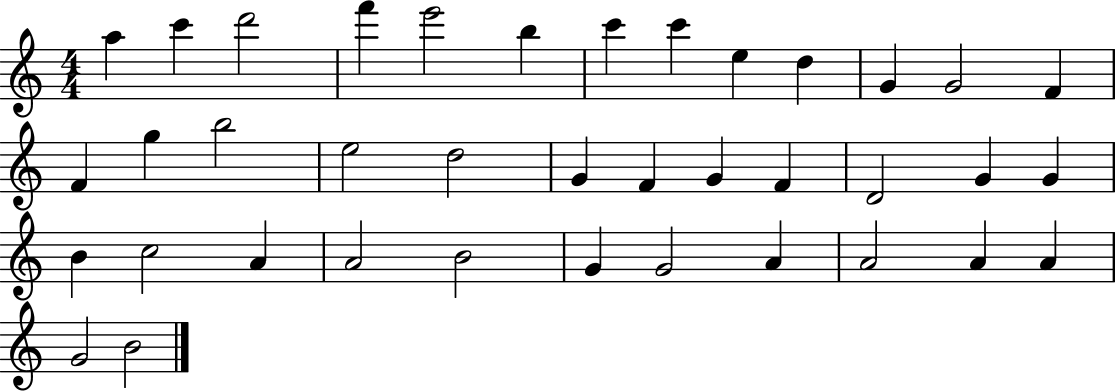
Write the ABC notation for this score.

X:1
T:
M:4/4
L:1/8
K:C
a2 c'2 d'4 | f'2 e'4 b2 | c'2 c'2 e2 d2 | G2 G4 F2 |
F2 g2 b4 | e4 d4 | G2 F2 G2 F2 | D4 G2 G2 |
B2 c4 A2 | A4 B4 | G2 G4 A2 | A4 A2 A2 |
G4 B4 |]